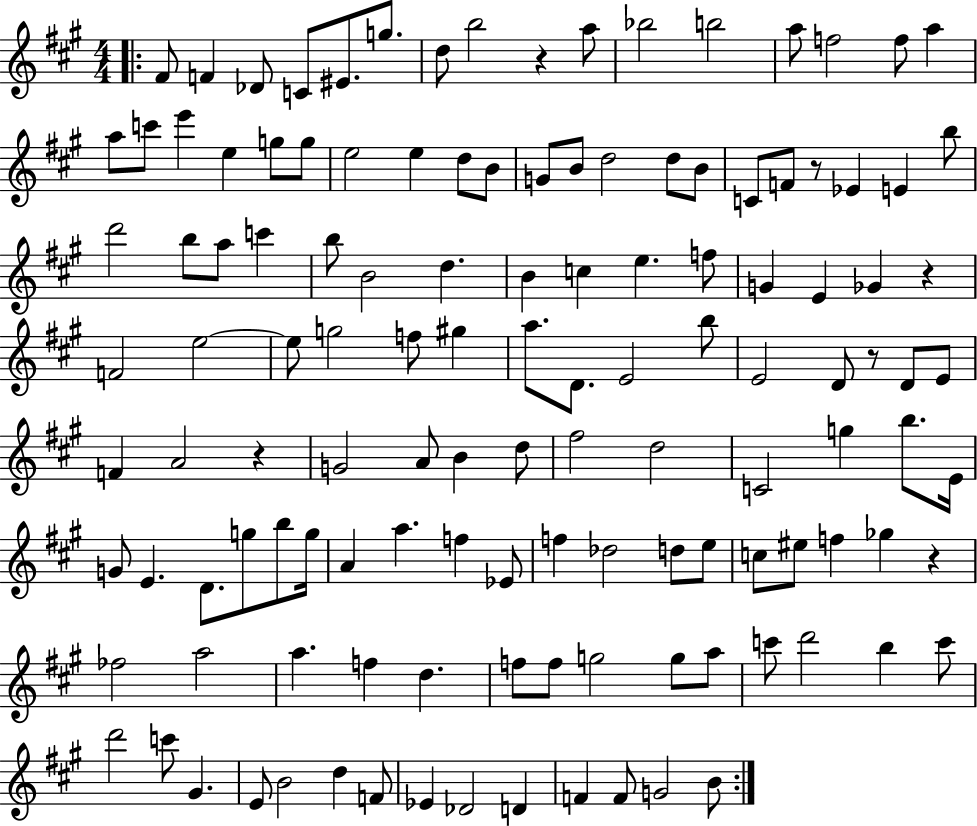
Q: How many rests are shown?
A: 6